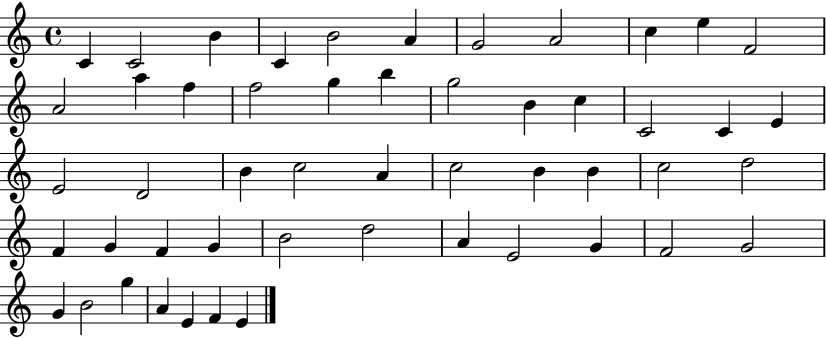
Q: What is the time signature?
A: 4/4